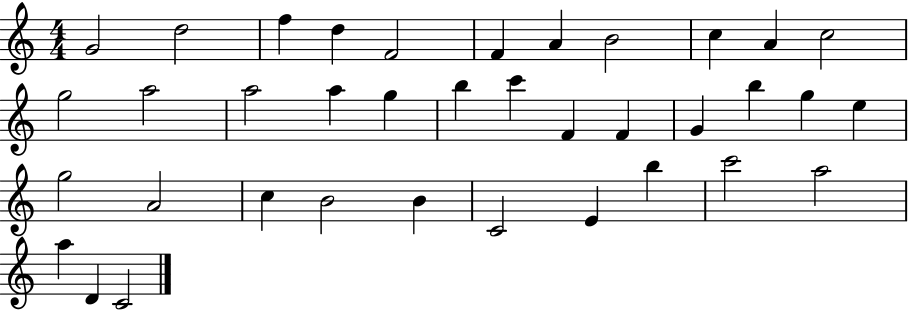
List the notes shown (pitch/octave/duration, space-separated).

G4/h D5/h F5/q D5/q F4/h F4/q A4/q B4/h C5/q A4/q C5/h G5/h A5/h A5/h A5/q G5/q B5/q C6/q F4/q F4/q G4/q B5/q G5/q E5/q G5/h A4/h C5/q B4/h B4/q C4/h E4/q B5/q C6/h A5/h A5/q D4/q C4/h